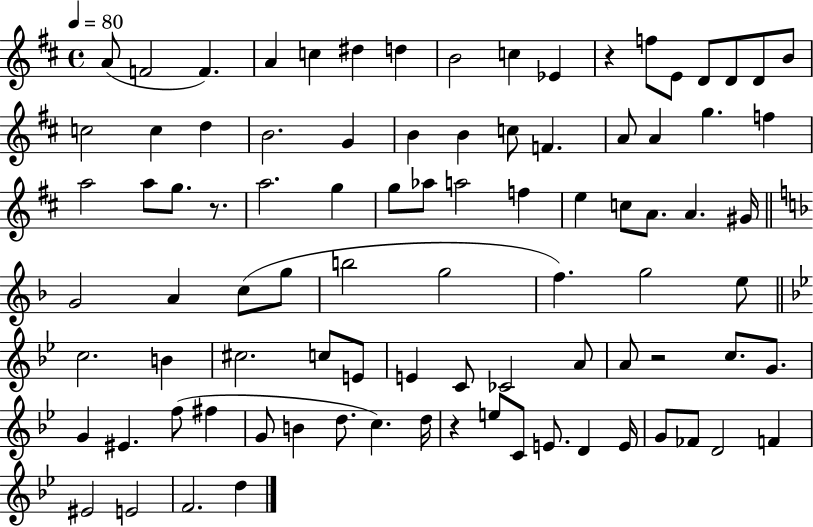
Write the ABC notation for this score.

X:1
T:
M:C
L:1/8
Q:1/4=80
K:D
(A =F4 =F3) | A2 =c2 ^d2 =d2 | B4 =c2 _E2 | z2 =f E D D D B |
=c4 =c2 d2 | B6 G2 | B2 B2 =c =F3 | A A2 g3 =f2 |
a4 a g3/2 z3/2 | a6 g2 | g _a =a4 =f2 | e2 =c A3/2 A3 ^G/2 ||
K:F
G4 A2 (c g | =b4 g4 | f3) g4 e ||
K:Bb
c6 =B2 | ^c6 =c =E | =E2 C _C4 A | A z4 c3/2 G3/2 |
G2 ^E3 (f ^f2 | G =B2 d3/2 c3) d/2 | z2 =e C =E3/2 D2 =E/2 | G _F D4 =F2 |
^E4 =E4 | F6 d2 |]